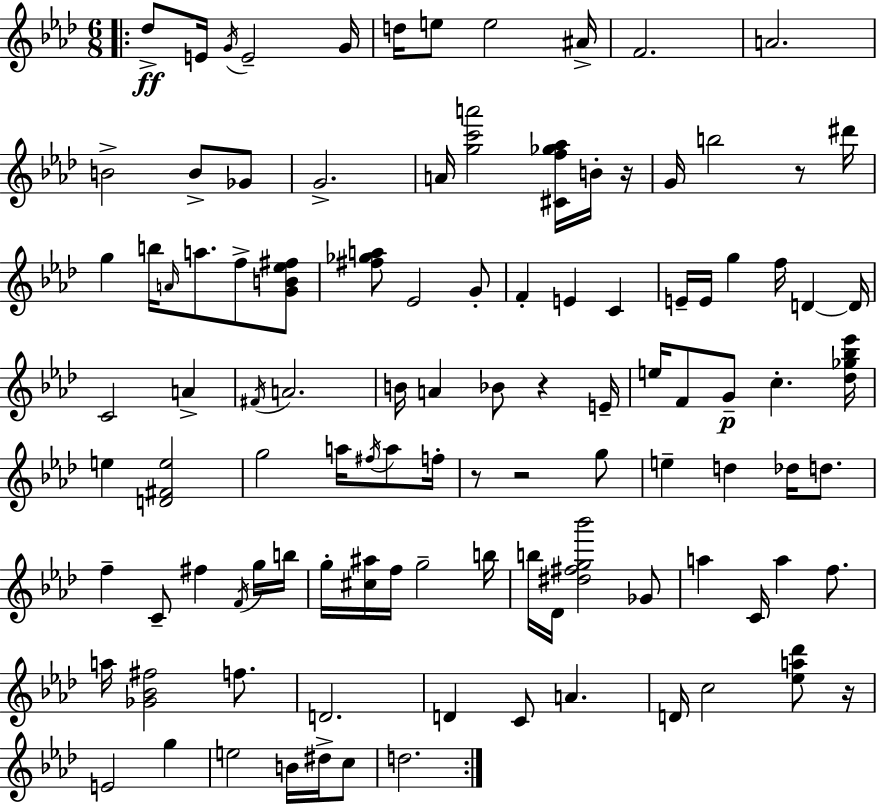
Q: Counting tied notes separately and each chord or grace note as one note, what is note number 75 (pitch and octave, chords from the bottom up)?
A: G5